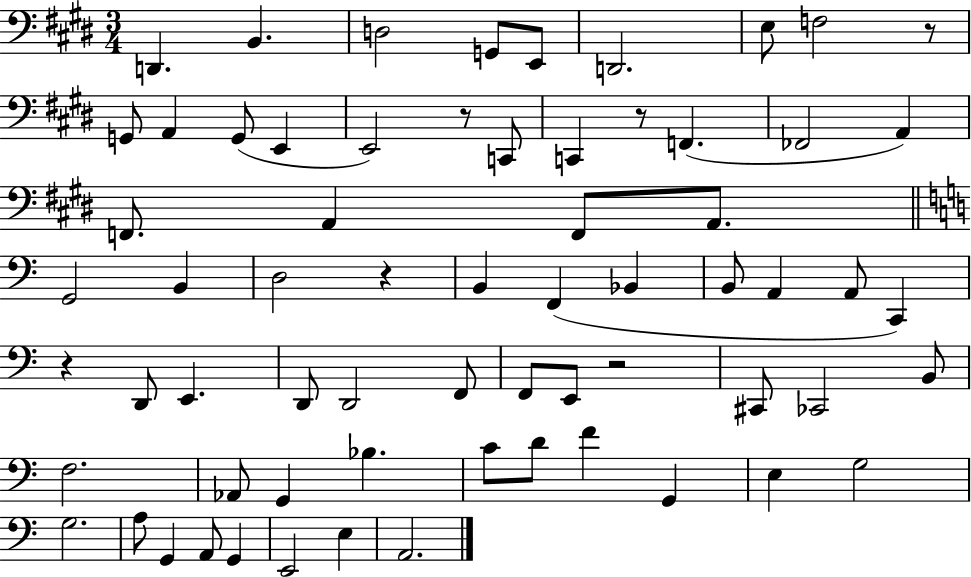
{
  \clef bass
  \numericTimeSignature
  \time 3/4
  \key e \major
  d,4. b,4. | d2 g,8 e,8 | d,2. | e8 f2 r8 | \break g,8 a,4 g,8( e,4 | e,2) r8 c,8 | c,4 r8 f,4.( | fes,2 a,4) | \break f,8. a,4 f,8 a,8. | \bar "||" \break \key c \major g,2 b,4 | d2 r4 | b,4 f,4( bes,4 | b,8 a,4 a,8 c,4) | \break r4 d,8 e,4. | d,8 d,2 f,8 | f,8 e,8 r2 | cis,8 ces,2 b,8 | \break f2. | aes,8 g,4 bes4. | c'8 d'8 f'4 g,4 | e4 g2 | \break g2. | a8 g,4 a,8 g,4 | e,2 e4 | a,2. | \break \bar "|."
}